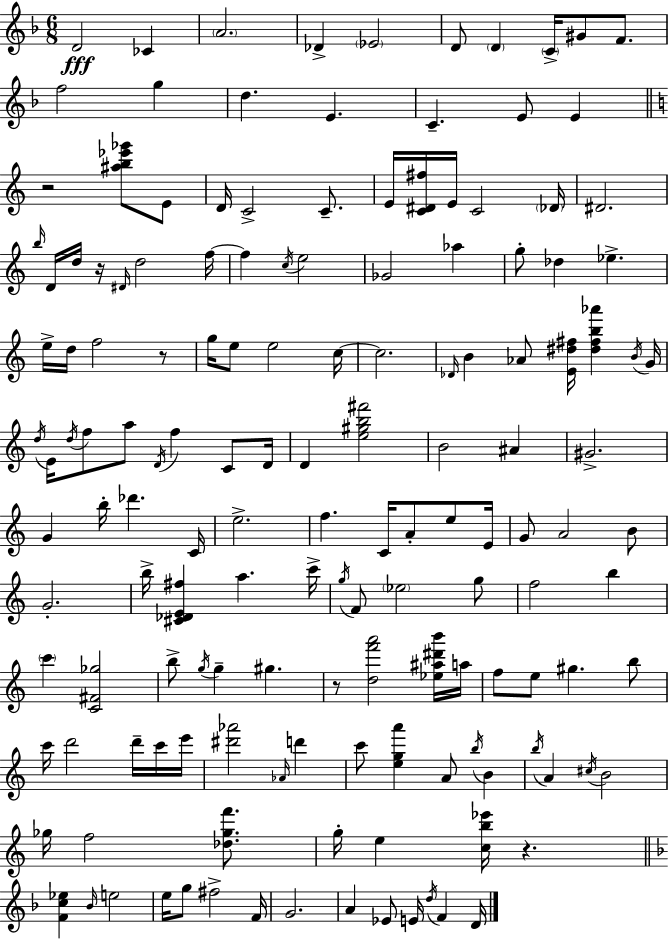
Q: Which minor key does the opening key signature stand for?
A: D minor